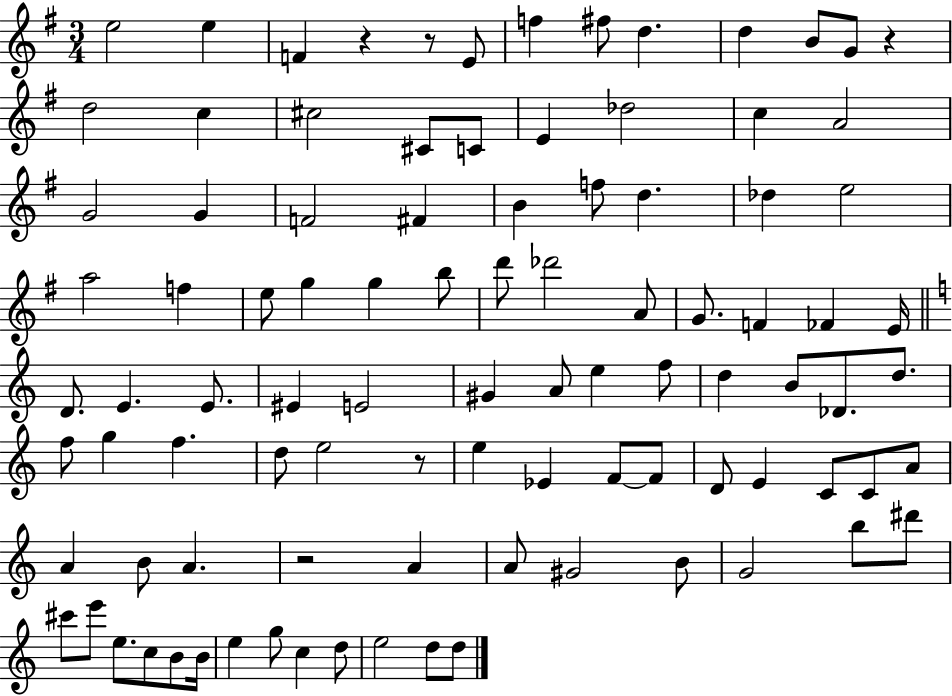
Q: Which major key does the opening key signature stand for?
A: G major